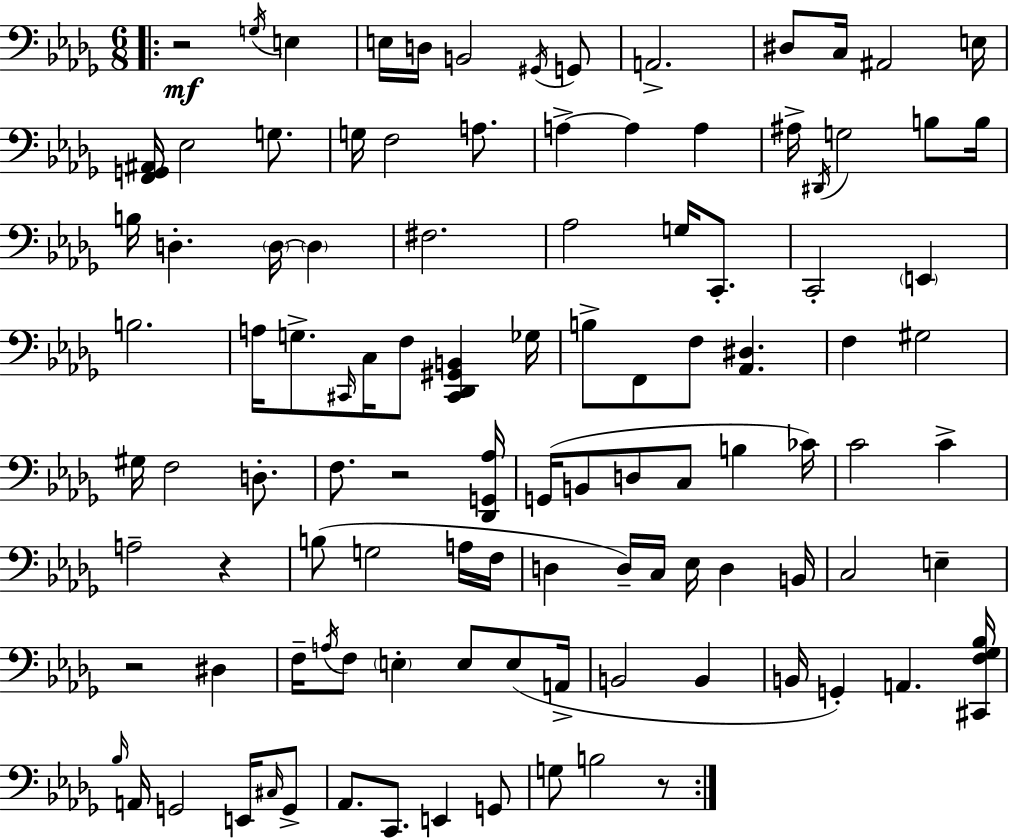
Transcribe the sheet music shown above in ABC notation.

X:1
T:
M:6/8
L:1/8
K:Bbm clef=bass
|: !mf!z4 {/=G,/2} =E,2 | =E,/2 =D,/2 =B,,4 {/^G,,/2} =G,, | !accent!=A,,6 | ^D, C,/2 ^A,,4 =E,/2 |
[F,,=G,,^A,,]/2 E,4 =G,3/2 | =G,/2 F,4 =A,3/2 | !accent!=A,2- =A,2 =A,2 | !accent!^A,/2 {/^D,,/2} =G,4 =B, =B,/2 |
=B,/2 .=D,3 =D,/2- =D,2 | ^F,6 | A,4 =G,/2 .C,,3/2 | .C,,4 =E,,2 |
=B,6 | =A,/2 !accent!=G,3/2 {^C,,/2} =C,/2 F, [^C,,D,,^G,,=B,,]2 _G,/2 | !accent!=B, F,, F, [A,,^D,]3 | F,2 ^G,4 |
^G,/2 F,4 .=D,3/2 | F,3/2 z4 [D,,=G,,A,]/2 | (=G,,/2 =B,, =D, C, =B,2 _C/2) | C4 !accent!C2 |
!tenuto!=A,4 z2 | (=B, =G,4 =A,/2 F,/2 | =D,2 !tenuto!=D,/2) C,/2 E,/2 =D,2 =B,,/2 | C,4 !tenuto!=E,2 |
z4 ^D,2 | !tenuto!F,/2 {/=A,/2} F, .=E,2 =E, (=E, !accent!=A,,/2 | =B,,4 =B,,2 | =B,,/2 .=G,,2) =A,,3 [^C,,F,_G,_B,]/2 |
{B,/2} =A,,/2 =G,,4 =E,,/2 {^C,/2} !accent!=G,, | A,,3/2 C,,3/2 =E,,2 =G,, | =G, =B,4 z :|